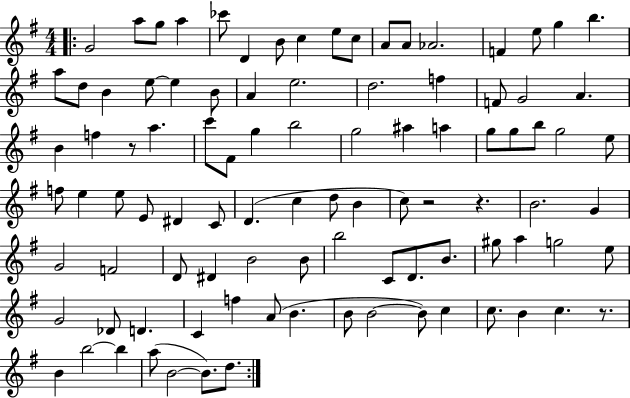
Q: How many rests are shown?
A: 4